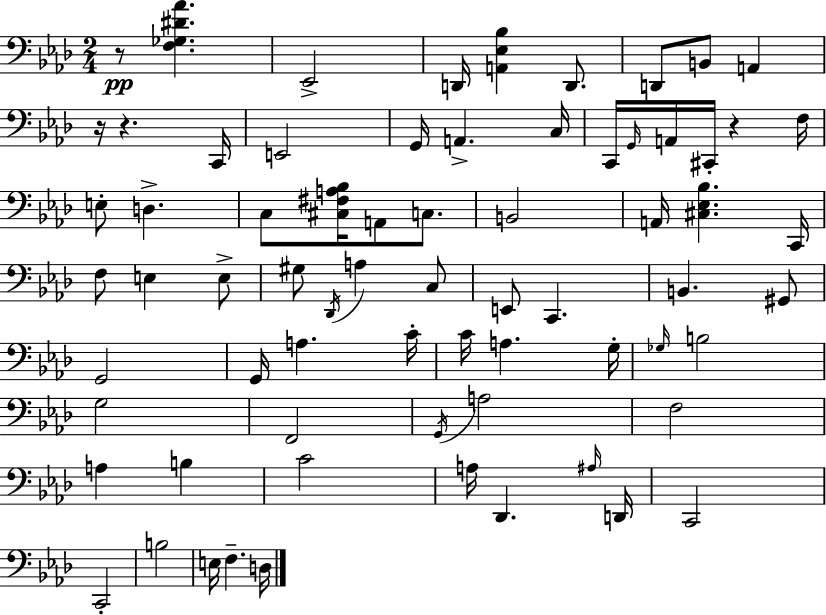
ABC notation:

X:1
T:
M:2/4
L:1/8
K:Fm clef=bass
!pp!z [F,_G,^DA]3 | !accent!E,,4 | =D,,/2 [=A,,E,B,]2 =D,,3/2 | =D,, =B,, =A,,2 |
z/2 z3 C,,/2 | =E,,4 | G,,/2 !accent!=A,,3 C,/2 | C,,/2 {G,,/2} =A,,/2 .^C,,/2 z2 F,/2 |
.=E, !accent!=D,3 | C, [^C,^F,=A,B,]/2 =A,, =C,3/2 | =B,,4 | =A,,/2 [^C,E,B,]3 =C,,/2 |
F, =E,2 !accent!=E, | ^G, {/D,,/2} =A,2 C, | =E,, C,,3 | =B,,3 ^G,, |
G,,4 | G,,/2 =A,3 .C/2 | C/2 =A,3 .G,/2 | {_G,/2} =B,4 |
G,4 | F,,4 | {/G,,/2} =A,4 | F,4 |
=A,2 =B,2 | C4 | =A,/2 D,,3 {^A,/2} =D,,/2 | C,,4 |
.C,,4 | =B,4 | =E,/2 !tenuto!F,3 =D,/2 |]